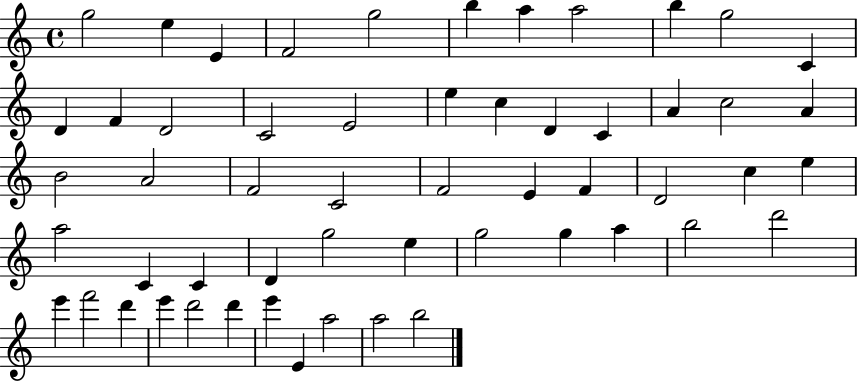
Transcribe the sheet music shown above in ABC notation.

X:1
T:
M:C
L:1/8
K:C
g4 e2 E2 | F4 g4 | b2 a2 a4 | b2 g4 C2 |
D2 F2 D4 | C4 E4 | e2 c2 D2 C2 | A2 c4 A2 |
B4 A4 | F4 C4 | F4 E2 F2 | D4 c2 e2 |
a4 C2 C2 | D2 g4 e2 | g4 g2 a2 | b4 d'4 |
e'2 f'4 d'2 | e'2 d'4 d'2 | e'2 E2 a4 | a4 b4 |]